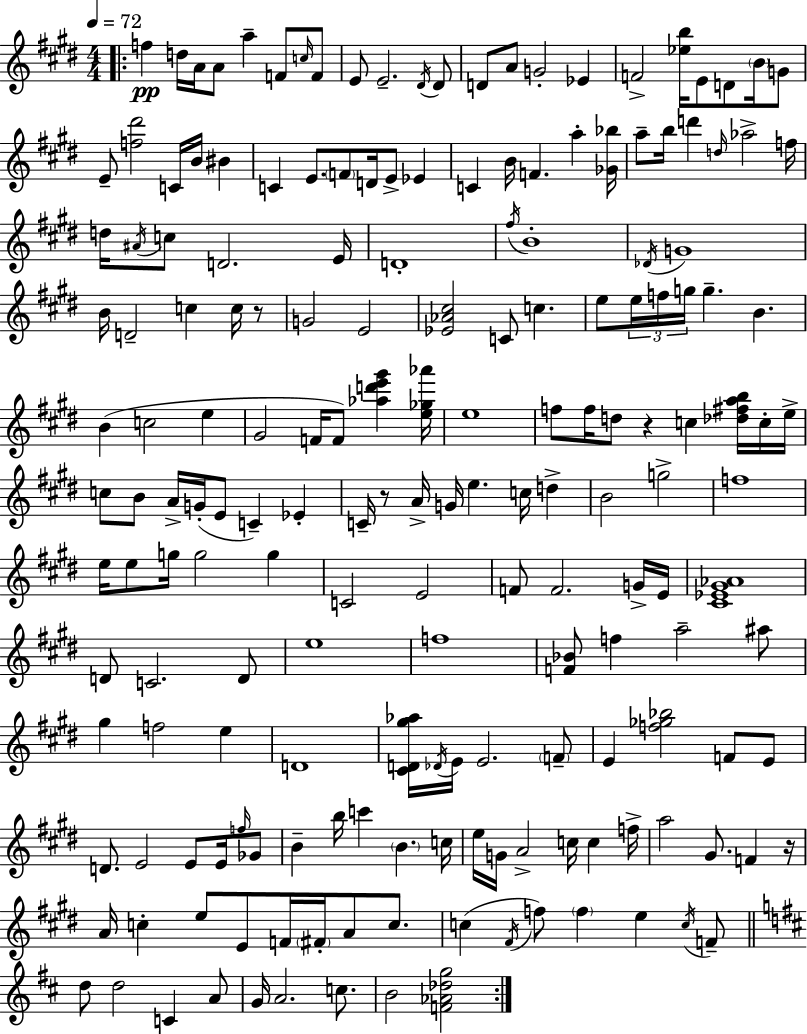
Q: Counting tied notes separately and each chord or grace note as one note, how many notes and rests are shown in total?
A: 183